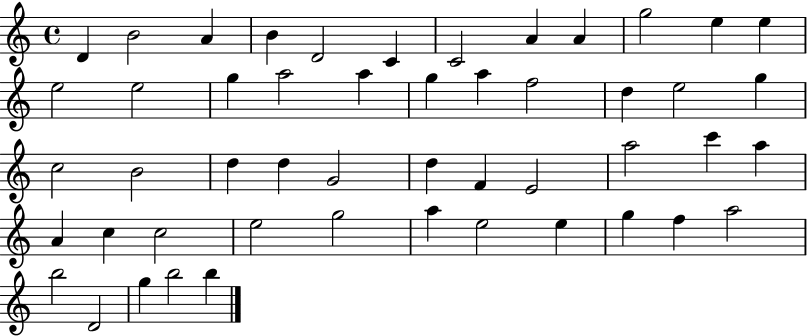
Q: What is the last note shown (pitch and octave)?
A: B5